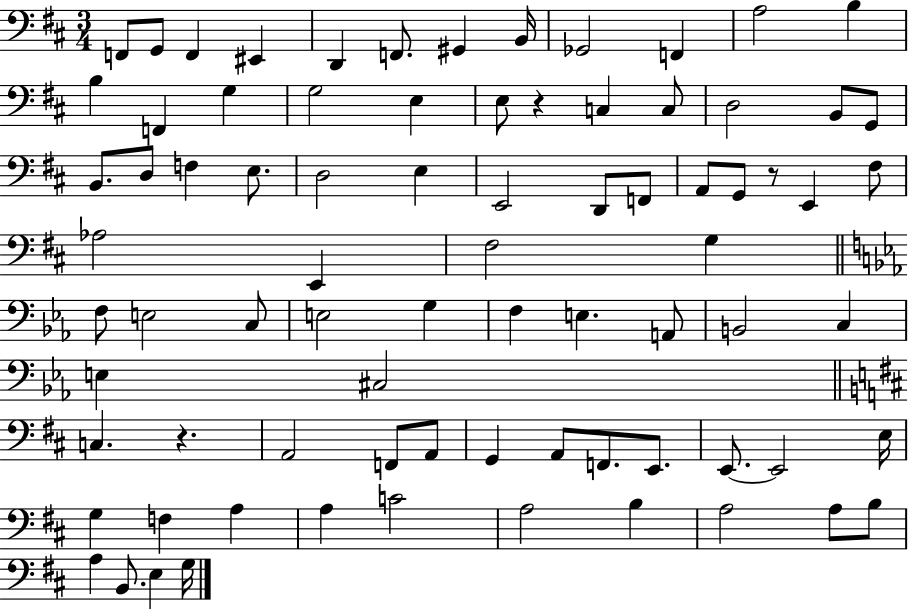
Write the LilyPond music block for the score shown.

{
  \clef bass
  \numericTimeSignature
  \time 3/4
  \key d \major
  f,8 g,8 f,4 eis,4 | d,4 f,8. gis,4 b,16 | ges,2 f,4 | a2 b4 | \break b4 f,4 g4 | g2 e4 | e8 r4 c4 c8 | d2 b,8 g,8 | \break b,8. d8 f4 e8. | d2 e4 | e,2 d,8 f,8 | a,8 g,8 r8 e,4 fis8 | \break aes2 e,4 | fis2 g4 | \bar "||" \break \key ees \major f8 e2 c8 | e2 g4 | f4 e4. a,8 | b,2 c4 | \break e4 cis2 | \bar "||" \break \key d \major c4. r4. | a,2 f,8 a,8 | g,4 a,8 f,8. e,8. | e,8.~ e,2 e16 | \break g4 f4 a4 | a4 c'2 | a2 b4 | a2 a8 b8 | \break a4 b,8. e4 g16 | \bar "|."
}